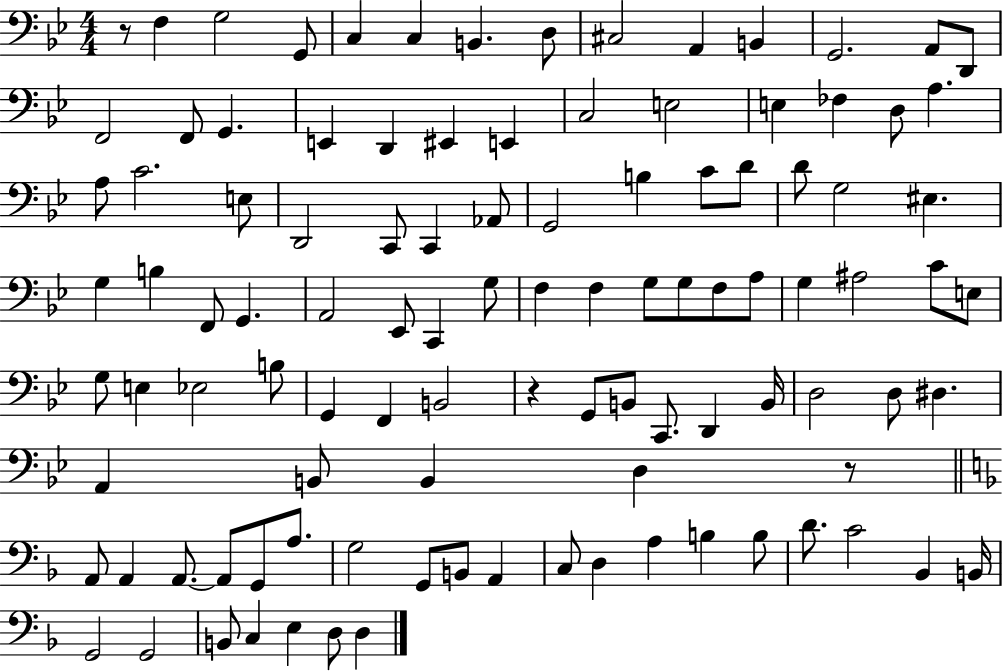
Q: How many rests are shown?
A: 3